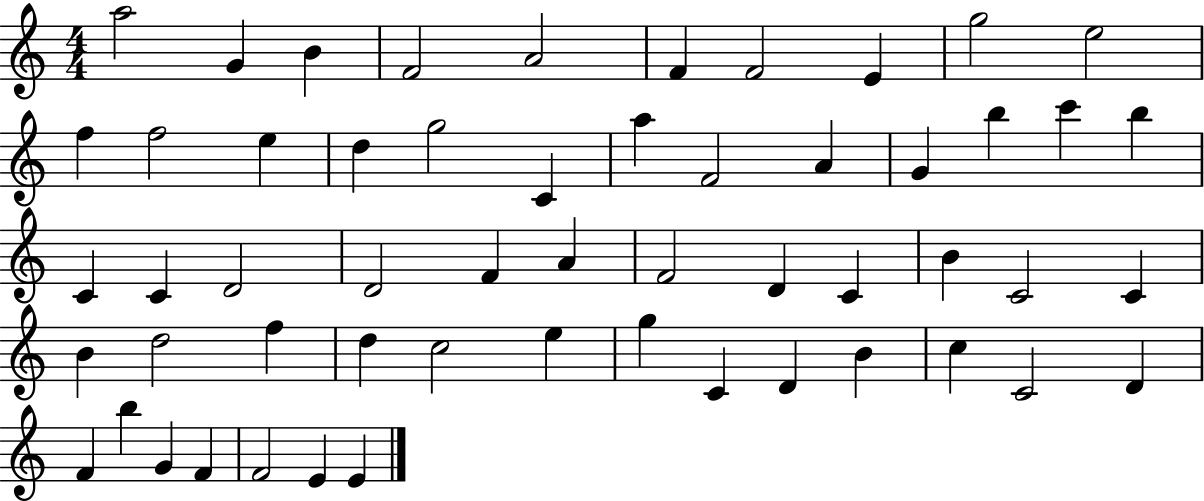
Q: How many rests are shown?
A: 0